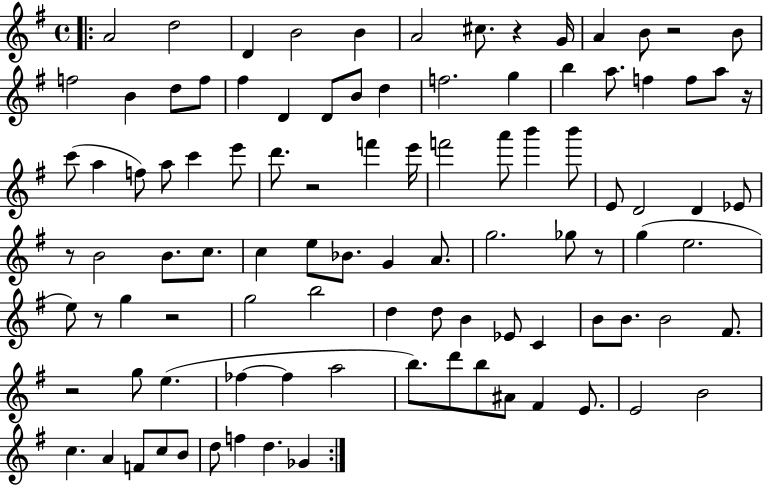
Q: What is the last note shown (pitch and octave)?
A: Gb4